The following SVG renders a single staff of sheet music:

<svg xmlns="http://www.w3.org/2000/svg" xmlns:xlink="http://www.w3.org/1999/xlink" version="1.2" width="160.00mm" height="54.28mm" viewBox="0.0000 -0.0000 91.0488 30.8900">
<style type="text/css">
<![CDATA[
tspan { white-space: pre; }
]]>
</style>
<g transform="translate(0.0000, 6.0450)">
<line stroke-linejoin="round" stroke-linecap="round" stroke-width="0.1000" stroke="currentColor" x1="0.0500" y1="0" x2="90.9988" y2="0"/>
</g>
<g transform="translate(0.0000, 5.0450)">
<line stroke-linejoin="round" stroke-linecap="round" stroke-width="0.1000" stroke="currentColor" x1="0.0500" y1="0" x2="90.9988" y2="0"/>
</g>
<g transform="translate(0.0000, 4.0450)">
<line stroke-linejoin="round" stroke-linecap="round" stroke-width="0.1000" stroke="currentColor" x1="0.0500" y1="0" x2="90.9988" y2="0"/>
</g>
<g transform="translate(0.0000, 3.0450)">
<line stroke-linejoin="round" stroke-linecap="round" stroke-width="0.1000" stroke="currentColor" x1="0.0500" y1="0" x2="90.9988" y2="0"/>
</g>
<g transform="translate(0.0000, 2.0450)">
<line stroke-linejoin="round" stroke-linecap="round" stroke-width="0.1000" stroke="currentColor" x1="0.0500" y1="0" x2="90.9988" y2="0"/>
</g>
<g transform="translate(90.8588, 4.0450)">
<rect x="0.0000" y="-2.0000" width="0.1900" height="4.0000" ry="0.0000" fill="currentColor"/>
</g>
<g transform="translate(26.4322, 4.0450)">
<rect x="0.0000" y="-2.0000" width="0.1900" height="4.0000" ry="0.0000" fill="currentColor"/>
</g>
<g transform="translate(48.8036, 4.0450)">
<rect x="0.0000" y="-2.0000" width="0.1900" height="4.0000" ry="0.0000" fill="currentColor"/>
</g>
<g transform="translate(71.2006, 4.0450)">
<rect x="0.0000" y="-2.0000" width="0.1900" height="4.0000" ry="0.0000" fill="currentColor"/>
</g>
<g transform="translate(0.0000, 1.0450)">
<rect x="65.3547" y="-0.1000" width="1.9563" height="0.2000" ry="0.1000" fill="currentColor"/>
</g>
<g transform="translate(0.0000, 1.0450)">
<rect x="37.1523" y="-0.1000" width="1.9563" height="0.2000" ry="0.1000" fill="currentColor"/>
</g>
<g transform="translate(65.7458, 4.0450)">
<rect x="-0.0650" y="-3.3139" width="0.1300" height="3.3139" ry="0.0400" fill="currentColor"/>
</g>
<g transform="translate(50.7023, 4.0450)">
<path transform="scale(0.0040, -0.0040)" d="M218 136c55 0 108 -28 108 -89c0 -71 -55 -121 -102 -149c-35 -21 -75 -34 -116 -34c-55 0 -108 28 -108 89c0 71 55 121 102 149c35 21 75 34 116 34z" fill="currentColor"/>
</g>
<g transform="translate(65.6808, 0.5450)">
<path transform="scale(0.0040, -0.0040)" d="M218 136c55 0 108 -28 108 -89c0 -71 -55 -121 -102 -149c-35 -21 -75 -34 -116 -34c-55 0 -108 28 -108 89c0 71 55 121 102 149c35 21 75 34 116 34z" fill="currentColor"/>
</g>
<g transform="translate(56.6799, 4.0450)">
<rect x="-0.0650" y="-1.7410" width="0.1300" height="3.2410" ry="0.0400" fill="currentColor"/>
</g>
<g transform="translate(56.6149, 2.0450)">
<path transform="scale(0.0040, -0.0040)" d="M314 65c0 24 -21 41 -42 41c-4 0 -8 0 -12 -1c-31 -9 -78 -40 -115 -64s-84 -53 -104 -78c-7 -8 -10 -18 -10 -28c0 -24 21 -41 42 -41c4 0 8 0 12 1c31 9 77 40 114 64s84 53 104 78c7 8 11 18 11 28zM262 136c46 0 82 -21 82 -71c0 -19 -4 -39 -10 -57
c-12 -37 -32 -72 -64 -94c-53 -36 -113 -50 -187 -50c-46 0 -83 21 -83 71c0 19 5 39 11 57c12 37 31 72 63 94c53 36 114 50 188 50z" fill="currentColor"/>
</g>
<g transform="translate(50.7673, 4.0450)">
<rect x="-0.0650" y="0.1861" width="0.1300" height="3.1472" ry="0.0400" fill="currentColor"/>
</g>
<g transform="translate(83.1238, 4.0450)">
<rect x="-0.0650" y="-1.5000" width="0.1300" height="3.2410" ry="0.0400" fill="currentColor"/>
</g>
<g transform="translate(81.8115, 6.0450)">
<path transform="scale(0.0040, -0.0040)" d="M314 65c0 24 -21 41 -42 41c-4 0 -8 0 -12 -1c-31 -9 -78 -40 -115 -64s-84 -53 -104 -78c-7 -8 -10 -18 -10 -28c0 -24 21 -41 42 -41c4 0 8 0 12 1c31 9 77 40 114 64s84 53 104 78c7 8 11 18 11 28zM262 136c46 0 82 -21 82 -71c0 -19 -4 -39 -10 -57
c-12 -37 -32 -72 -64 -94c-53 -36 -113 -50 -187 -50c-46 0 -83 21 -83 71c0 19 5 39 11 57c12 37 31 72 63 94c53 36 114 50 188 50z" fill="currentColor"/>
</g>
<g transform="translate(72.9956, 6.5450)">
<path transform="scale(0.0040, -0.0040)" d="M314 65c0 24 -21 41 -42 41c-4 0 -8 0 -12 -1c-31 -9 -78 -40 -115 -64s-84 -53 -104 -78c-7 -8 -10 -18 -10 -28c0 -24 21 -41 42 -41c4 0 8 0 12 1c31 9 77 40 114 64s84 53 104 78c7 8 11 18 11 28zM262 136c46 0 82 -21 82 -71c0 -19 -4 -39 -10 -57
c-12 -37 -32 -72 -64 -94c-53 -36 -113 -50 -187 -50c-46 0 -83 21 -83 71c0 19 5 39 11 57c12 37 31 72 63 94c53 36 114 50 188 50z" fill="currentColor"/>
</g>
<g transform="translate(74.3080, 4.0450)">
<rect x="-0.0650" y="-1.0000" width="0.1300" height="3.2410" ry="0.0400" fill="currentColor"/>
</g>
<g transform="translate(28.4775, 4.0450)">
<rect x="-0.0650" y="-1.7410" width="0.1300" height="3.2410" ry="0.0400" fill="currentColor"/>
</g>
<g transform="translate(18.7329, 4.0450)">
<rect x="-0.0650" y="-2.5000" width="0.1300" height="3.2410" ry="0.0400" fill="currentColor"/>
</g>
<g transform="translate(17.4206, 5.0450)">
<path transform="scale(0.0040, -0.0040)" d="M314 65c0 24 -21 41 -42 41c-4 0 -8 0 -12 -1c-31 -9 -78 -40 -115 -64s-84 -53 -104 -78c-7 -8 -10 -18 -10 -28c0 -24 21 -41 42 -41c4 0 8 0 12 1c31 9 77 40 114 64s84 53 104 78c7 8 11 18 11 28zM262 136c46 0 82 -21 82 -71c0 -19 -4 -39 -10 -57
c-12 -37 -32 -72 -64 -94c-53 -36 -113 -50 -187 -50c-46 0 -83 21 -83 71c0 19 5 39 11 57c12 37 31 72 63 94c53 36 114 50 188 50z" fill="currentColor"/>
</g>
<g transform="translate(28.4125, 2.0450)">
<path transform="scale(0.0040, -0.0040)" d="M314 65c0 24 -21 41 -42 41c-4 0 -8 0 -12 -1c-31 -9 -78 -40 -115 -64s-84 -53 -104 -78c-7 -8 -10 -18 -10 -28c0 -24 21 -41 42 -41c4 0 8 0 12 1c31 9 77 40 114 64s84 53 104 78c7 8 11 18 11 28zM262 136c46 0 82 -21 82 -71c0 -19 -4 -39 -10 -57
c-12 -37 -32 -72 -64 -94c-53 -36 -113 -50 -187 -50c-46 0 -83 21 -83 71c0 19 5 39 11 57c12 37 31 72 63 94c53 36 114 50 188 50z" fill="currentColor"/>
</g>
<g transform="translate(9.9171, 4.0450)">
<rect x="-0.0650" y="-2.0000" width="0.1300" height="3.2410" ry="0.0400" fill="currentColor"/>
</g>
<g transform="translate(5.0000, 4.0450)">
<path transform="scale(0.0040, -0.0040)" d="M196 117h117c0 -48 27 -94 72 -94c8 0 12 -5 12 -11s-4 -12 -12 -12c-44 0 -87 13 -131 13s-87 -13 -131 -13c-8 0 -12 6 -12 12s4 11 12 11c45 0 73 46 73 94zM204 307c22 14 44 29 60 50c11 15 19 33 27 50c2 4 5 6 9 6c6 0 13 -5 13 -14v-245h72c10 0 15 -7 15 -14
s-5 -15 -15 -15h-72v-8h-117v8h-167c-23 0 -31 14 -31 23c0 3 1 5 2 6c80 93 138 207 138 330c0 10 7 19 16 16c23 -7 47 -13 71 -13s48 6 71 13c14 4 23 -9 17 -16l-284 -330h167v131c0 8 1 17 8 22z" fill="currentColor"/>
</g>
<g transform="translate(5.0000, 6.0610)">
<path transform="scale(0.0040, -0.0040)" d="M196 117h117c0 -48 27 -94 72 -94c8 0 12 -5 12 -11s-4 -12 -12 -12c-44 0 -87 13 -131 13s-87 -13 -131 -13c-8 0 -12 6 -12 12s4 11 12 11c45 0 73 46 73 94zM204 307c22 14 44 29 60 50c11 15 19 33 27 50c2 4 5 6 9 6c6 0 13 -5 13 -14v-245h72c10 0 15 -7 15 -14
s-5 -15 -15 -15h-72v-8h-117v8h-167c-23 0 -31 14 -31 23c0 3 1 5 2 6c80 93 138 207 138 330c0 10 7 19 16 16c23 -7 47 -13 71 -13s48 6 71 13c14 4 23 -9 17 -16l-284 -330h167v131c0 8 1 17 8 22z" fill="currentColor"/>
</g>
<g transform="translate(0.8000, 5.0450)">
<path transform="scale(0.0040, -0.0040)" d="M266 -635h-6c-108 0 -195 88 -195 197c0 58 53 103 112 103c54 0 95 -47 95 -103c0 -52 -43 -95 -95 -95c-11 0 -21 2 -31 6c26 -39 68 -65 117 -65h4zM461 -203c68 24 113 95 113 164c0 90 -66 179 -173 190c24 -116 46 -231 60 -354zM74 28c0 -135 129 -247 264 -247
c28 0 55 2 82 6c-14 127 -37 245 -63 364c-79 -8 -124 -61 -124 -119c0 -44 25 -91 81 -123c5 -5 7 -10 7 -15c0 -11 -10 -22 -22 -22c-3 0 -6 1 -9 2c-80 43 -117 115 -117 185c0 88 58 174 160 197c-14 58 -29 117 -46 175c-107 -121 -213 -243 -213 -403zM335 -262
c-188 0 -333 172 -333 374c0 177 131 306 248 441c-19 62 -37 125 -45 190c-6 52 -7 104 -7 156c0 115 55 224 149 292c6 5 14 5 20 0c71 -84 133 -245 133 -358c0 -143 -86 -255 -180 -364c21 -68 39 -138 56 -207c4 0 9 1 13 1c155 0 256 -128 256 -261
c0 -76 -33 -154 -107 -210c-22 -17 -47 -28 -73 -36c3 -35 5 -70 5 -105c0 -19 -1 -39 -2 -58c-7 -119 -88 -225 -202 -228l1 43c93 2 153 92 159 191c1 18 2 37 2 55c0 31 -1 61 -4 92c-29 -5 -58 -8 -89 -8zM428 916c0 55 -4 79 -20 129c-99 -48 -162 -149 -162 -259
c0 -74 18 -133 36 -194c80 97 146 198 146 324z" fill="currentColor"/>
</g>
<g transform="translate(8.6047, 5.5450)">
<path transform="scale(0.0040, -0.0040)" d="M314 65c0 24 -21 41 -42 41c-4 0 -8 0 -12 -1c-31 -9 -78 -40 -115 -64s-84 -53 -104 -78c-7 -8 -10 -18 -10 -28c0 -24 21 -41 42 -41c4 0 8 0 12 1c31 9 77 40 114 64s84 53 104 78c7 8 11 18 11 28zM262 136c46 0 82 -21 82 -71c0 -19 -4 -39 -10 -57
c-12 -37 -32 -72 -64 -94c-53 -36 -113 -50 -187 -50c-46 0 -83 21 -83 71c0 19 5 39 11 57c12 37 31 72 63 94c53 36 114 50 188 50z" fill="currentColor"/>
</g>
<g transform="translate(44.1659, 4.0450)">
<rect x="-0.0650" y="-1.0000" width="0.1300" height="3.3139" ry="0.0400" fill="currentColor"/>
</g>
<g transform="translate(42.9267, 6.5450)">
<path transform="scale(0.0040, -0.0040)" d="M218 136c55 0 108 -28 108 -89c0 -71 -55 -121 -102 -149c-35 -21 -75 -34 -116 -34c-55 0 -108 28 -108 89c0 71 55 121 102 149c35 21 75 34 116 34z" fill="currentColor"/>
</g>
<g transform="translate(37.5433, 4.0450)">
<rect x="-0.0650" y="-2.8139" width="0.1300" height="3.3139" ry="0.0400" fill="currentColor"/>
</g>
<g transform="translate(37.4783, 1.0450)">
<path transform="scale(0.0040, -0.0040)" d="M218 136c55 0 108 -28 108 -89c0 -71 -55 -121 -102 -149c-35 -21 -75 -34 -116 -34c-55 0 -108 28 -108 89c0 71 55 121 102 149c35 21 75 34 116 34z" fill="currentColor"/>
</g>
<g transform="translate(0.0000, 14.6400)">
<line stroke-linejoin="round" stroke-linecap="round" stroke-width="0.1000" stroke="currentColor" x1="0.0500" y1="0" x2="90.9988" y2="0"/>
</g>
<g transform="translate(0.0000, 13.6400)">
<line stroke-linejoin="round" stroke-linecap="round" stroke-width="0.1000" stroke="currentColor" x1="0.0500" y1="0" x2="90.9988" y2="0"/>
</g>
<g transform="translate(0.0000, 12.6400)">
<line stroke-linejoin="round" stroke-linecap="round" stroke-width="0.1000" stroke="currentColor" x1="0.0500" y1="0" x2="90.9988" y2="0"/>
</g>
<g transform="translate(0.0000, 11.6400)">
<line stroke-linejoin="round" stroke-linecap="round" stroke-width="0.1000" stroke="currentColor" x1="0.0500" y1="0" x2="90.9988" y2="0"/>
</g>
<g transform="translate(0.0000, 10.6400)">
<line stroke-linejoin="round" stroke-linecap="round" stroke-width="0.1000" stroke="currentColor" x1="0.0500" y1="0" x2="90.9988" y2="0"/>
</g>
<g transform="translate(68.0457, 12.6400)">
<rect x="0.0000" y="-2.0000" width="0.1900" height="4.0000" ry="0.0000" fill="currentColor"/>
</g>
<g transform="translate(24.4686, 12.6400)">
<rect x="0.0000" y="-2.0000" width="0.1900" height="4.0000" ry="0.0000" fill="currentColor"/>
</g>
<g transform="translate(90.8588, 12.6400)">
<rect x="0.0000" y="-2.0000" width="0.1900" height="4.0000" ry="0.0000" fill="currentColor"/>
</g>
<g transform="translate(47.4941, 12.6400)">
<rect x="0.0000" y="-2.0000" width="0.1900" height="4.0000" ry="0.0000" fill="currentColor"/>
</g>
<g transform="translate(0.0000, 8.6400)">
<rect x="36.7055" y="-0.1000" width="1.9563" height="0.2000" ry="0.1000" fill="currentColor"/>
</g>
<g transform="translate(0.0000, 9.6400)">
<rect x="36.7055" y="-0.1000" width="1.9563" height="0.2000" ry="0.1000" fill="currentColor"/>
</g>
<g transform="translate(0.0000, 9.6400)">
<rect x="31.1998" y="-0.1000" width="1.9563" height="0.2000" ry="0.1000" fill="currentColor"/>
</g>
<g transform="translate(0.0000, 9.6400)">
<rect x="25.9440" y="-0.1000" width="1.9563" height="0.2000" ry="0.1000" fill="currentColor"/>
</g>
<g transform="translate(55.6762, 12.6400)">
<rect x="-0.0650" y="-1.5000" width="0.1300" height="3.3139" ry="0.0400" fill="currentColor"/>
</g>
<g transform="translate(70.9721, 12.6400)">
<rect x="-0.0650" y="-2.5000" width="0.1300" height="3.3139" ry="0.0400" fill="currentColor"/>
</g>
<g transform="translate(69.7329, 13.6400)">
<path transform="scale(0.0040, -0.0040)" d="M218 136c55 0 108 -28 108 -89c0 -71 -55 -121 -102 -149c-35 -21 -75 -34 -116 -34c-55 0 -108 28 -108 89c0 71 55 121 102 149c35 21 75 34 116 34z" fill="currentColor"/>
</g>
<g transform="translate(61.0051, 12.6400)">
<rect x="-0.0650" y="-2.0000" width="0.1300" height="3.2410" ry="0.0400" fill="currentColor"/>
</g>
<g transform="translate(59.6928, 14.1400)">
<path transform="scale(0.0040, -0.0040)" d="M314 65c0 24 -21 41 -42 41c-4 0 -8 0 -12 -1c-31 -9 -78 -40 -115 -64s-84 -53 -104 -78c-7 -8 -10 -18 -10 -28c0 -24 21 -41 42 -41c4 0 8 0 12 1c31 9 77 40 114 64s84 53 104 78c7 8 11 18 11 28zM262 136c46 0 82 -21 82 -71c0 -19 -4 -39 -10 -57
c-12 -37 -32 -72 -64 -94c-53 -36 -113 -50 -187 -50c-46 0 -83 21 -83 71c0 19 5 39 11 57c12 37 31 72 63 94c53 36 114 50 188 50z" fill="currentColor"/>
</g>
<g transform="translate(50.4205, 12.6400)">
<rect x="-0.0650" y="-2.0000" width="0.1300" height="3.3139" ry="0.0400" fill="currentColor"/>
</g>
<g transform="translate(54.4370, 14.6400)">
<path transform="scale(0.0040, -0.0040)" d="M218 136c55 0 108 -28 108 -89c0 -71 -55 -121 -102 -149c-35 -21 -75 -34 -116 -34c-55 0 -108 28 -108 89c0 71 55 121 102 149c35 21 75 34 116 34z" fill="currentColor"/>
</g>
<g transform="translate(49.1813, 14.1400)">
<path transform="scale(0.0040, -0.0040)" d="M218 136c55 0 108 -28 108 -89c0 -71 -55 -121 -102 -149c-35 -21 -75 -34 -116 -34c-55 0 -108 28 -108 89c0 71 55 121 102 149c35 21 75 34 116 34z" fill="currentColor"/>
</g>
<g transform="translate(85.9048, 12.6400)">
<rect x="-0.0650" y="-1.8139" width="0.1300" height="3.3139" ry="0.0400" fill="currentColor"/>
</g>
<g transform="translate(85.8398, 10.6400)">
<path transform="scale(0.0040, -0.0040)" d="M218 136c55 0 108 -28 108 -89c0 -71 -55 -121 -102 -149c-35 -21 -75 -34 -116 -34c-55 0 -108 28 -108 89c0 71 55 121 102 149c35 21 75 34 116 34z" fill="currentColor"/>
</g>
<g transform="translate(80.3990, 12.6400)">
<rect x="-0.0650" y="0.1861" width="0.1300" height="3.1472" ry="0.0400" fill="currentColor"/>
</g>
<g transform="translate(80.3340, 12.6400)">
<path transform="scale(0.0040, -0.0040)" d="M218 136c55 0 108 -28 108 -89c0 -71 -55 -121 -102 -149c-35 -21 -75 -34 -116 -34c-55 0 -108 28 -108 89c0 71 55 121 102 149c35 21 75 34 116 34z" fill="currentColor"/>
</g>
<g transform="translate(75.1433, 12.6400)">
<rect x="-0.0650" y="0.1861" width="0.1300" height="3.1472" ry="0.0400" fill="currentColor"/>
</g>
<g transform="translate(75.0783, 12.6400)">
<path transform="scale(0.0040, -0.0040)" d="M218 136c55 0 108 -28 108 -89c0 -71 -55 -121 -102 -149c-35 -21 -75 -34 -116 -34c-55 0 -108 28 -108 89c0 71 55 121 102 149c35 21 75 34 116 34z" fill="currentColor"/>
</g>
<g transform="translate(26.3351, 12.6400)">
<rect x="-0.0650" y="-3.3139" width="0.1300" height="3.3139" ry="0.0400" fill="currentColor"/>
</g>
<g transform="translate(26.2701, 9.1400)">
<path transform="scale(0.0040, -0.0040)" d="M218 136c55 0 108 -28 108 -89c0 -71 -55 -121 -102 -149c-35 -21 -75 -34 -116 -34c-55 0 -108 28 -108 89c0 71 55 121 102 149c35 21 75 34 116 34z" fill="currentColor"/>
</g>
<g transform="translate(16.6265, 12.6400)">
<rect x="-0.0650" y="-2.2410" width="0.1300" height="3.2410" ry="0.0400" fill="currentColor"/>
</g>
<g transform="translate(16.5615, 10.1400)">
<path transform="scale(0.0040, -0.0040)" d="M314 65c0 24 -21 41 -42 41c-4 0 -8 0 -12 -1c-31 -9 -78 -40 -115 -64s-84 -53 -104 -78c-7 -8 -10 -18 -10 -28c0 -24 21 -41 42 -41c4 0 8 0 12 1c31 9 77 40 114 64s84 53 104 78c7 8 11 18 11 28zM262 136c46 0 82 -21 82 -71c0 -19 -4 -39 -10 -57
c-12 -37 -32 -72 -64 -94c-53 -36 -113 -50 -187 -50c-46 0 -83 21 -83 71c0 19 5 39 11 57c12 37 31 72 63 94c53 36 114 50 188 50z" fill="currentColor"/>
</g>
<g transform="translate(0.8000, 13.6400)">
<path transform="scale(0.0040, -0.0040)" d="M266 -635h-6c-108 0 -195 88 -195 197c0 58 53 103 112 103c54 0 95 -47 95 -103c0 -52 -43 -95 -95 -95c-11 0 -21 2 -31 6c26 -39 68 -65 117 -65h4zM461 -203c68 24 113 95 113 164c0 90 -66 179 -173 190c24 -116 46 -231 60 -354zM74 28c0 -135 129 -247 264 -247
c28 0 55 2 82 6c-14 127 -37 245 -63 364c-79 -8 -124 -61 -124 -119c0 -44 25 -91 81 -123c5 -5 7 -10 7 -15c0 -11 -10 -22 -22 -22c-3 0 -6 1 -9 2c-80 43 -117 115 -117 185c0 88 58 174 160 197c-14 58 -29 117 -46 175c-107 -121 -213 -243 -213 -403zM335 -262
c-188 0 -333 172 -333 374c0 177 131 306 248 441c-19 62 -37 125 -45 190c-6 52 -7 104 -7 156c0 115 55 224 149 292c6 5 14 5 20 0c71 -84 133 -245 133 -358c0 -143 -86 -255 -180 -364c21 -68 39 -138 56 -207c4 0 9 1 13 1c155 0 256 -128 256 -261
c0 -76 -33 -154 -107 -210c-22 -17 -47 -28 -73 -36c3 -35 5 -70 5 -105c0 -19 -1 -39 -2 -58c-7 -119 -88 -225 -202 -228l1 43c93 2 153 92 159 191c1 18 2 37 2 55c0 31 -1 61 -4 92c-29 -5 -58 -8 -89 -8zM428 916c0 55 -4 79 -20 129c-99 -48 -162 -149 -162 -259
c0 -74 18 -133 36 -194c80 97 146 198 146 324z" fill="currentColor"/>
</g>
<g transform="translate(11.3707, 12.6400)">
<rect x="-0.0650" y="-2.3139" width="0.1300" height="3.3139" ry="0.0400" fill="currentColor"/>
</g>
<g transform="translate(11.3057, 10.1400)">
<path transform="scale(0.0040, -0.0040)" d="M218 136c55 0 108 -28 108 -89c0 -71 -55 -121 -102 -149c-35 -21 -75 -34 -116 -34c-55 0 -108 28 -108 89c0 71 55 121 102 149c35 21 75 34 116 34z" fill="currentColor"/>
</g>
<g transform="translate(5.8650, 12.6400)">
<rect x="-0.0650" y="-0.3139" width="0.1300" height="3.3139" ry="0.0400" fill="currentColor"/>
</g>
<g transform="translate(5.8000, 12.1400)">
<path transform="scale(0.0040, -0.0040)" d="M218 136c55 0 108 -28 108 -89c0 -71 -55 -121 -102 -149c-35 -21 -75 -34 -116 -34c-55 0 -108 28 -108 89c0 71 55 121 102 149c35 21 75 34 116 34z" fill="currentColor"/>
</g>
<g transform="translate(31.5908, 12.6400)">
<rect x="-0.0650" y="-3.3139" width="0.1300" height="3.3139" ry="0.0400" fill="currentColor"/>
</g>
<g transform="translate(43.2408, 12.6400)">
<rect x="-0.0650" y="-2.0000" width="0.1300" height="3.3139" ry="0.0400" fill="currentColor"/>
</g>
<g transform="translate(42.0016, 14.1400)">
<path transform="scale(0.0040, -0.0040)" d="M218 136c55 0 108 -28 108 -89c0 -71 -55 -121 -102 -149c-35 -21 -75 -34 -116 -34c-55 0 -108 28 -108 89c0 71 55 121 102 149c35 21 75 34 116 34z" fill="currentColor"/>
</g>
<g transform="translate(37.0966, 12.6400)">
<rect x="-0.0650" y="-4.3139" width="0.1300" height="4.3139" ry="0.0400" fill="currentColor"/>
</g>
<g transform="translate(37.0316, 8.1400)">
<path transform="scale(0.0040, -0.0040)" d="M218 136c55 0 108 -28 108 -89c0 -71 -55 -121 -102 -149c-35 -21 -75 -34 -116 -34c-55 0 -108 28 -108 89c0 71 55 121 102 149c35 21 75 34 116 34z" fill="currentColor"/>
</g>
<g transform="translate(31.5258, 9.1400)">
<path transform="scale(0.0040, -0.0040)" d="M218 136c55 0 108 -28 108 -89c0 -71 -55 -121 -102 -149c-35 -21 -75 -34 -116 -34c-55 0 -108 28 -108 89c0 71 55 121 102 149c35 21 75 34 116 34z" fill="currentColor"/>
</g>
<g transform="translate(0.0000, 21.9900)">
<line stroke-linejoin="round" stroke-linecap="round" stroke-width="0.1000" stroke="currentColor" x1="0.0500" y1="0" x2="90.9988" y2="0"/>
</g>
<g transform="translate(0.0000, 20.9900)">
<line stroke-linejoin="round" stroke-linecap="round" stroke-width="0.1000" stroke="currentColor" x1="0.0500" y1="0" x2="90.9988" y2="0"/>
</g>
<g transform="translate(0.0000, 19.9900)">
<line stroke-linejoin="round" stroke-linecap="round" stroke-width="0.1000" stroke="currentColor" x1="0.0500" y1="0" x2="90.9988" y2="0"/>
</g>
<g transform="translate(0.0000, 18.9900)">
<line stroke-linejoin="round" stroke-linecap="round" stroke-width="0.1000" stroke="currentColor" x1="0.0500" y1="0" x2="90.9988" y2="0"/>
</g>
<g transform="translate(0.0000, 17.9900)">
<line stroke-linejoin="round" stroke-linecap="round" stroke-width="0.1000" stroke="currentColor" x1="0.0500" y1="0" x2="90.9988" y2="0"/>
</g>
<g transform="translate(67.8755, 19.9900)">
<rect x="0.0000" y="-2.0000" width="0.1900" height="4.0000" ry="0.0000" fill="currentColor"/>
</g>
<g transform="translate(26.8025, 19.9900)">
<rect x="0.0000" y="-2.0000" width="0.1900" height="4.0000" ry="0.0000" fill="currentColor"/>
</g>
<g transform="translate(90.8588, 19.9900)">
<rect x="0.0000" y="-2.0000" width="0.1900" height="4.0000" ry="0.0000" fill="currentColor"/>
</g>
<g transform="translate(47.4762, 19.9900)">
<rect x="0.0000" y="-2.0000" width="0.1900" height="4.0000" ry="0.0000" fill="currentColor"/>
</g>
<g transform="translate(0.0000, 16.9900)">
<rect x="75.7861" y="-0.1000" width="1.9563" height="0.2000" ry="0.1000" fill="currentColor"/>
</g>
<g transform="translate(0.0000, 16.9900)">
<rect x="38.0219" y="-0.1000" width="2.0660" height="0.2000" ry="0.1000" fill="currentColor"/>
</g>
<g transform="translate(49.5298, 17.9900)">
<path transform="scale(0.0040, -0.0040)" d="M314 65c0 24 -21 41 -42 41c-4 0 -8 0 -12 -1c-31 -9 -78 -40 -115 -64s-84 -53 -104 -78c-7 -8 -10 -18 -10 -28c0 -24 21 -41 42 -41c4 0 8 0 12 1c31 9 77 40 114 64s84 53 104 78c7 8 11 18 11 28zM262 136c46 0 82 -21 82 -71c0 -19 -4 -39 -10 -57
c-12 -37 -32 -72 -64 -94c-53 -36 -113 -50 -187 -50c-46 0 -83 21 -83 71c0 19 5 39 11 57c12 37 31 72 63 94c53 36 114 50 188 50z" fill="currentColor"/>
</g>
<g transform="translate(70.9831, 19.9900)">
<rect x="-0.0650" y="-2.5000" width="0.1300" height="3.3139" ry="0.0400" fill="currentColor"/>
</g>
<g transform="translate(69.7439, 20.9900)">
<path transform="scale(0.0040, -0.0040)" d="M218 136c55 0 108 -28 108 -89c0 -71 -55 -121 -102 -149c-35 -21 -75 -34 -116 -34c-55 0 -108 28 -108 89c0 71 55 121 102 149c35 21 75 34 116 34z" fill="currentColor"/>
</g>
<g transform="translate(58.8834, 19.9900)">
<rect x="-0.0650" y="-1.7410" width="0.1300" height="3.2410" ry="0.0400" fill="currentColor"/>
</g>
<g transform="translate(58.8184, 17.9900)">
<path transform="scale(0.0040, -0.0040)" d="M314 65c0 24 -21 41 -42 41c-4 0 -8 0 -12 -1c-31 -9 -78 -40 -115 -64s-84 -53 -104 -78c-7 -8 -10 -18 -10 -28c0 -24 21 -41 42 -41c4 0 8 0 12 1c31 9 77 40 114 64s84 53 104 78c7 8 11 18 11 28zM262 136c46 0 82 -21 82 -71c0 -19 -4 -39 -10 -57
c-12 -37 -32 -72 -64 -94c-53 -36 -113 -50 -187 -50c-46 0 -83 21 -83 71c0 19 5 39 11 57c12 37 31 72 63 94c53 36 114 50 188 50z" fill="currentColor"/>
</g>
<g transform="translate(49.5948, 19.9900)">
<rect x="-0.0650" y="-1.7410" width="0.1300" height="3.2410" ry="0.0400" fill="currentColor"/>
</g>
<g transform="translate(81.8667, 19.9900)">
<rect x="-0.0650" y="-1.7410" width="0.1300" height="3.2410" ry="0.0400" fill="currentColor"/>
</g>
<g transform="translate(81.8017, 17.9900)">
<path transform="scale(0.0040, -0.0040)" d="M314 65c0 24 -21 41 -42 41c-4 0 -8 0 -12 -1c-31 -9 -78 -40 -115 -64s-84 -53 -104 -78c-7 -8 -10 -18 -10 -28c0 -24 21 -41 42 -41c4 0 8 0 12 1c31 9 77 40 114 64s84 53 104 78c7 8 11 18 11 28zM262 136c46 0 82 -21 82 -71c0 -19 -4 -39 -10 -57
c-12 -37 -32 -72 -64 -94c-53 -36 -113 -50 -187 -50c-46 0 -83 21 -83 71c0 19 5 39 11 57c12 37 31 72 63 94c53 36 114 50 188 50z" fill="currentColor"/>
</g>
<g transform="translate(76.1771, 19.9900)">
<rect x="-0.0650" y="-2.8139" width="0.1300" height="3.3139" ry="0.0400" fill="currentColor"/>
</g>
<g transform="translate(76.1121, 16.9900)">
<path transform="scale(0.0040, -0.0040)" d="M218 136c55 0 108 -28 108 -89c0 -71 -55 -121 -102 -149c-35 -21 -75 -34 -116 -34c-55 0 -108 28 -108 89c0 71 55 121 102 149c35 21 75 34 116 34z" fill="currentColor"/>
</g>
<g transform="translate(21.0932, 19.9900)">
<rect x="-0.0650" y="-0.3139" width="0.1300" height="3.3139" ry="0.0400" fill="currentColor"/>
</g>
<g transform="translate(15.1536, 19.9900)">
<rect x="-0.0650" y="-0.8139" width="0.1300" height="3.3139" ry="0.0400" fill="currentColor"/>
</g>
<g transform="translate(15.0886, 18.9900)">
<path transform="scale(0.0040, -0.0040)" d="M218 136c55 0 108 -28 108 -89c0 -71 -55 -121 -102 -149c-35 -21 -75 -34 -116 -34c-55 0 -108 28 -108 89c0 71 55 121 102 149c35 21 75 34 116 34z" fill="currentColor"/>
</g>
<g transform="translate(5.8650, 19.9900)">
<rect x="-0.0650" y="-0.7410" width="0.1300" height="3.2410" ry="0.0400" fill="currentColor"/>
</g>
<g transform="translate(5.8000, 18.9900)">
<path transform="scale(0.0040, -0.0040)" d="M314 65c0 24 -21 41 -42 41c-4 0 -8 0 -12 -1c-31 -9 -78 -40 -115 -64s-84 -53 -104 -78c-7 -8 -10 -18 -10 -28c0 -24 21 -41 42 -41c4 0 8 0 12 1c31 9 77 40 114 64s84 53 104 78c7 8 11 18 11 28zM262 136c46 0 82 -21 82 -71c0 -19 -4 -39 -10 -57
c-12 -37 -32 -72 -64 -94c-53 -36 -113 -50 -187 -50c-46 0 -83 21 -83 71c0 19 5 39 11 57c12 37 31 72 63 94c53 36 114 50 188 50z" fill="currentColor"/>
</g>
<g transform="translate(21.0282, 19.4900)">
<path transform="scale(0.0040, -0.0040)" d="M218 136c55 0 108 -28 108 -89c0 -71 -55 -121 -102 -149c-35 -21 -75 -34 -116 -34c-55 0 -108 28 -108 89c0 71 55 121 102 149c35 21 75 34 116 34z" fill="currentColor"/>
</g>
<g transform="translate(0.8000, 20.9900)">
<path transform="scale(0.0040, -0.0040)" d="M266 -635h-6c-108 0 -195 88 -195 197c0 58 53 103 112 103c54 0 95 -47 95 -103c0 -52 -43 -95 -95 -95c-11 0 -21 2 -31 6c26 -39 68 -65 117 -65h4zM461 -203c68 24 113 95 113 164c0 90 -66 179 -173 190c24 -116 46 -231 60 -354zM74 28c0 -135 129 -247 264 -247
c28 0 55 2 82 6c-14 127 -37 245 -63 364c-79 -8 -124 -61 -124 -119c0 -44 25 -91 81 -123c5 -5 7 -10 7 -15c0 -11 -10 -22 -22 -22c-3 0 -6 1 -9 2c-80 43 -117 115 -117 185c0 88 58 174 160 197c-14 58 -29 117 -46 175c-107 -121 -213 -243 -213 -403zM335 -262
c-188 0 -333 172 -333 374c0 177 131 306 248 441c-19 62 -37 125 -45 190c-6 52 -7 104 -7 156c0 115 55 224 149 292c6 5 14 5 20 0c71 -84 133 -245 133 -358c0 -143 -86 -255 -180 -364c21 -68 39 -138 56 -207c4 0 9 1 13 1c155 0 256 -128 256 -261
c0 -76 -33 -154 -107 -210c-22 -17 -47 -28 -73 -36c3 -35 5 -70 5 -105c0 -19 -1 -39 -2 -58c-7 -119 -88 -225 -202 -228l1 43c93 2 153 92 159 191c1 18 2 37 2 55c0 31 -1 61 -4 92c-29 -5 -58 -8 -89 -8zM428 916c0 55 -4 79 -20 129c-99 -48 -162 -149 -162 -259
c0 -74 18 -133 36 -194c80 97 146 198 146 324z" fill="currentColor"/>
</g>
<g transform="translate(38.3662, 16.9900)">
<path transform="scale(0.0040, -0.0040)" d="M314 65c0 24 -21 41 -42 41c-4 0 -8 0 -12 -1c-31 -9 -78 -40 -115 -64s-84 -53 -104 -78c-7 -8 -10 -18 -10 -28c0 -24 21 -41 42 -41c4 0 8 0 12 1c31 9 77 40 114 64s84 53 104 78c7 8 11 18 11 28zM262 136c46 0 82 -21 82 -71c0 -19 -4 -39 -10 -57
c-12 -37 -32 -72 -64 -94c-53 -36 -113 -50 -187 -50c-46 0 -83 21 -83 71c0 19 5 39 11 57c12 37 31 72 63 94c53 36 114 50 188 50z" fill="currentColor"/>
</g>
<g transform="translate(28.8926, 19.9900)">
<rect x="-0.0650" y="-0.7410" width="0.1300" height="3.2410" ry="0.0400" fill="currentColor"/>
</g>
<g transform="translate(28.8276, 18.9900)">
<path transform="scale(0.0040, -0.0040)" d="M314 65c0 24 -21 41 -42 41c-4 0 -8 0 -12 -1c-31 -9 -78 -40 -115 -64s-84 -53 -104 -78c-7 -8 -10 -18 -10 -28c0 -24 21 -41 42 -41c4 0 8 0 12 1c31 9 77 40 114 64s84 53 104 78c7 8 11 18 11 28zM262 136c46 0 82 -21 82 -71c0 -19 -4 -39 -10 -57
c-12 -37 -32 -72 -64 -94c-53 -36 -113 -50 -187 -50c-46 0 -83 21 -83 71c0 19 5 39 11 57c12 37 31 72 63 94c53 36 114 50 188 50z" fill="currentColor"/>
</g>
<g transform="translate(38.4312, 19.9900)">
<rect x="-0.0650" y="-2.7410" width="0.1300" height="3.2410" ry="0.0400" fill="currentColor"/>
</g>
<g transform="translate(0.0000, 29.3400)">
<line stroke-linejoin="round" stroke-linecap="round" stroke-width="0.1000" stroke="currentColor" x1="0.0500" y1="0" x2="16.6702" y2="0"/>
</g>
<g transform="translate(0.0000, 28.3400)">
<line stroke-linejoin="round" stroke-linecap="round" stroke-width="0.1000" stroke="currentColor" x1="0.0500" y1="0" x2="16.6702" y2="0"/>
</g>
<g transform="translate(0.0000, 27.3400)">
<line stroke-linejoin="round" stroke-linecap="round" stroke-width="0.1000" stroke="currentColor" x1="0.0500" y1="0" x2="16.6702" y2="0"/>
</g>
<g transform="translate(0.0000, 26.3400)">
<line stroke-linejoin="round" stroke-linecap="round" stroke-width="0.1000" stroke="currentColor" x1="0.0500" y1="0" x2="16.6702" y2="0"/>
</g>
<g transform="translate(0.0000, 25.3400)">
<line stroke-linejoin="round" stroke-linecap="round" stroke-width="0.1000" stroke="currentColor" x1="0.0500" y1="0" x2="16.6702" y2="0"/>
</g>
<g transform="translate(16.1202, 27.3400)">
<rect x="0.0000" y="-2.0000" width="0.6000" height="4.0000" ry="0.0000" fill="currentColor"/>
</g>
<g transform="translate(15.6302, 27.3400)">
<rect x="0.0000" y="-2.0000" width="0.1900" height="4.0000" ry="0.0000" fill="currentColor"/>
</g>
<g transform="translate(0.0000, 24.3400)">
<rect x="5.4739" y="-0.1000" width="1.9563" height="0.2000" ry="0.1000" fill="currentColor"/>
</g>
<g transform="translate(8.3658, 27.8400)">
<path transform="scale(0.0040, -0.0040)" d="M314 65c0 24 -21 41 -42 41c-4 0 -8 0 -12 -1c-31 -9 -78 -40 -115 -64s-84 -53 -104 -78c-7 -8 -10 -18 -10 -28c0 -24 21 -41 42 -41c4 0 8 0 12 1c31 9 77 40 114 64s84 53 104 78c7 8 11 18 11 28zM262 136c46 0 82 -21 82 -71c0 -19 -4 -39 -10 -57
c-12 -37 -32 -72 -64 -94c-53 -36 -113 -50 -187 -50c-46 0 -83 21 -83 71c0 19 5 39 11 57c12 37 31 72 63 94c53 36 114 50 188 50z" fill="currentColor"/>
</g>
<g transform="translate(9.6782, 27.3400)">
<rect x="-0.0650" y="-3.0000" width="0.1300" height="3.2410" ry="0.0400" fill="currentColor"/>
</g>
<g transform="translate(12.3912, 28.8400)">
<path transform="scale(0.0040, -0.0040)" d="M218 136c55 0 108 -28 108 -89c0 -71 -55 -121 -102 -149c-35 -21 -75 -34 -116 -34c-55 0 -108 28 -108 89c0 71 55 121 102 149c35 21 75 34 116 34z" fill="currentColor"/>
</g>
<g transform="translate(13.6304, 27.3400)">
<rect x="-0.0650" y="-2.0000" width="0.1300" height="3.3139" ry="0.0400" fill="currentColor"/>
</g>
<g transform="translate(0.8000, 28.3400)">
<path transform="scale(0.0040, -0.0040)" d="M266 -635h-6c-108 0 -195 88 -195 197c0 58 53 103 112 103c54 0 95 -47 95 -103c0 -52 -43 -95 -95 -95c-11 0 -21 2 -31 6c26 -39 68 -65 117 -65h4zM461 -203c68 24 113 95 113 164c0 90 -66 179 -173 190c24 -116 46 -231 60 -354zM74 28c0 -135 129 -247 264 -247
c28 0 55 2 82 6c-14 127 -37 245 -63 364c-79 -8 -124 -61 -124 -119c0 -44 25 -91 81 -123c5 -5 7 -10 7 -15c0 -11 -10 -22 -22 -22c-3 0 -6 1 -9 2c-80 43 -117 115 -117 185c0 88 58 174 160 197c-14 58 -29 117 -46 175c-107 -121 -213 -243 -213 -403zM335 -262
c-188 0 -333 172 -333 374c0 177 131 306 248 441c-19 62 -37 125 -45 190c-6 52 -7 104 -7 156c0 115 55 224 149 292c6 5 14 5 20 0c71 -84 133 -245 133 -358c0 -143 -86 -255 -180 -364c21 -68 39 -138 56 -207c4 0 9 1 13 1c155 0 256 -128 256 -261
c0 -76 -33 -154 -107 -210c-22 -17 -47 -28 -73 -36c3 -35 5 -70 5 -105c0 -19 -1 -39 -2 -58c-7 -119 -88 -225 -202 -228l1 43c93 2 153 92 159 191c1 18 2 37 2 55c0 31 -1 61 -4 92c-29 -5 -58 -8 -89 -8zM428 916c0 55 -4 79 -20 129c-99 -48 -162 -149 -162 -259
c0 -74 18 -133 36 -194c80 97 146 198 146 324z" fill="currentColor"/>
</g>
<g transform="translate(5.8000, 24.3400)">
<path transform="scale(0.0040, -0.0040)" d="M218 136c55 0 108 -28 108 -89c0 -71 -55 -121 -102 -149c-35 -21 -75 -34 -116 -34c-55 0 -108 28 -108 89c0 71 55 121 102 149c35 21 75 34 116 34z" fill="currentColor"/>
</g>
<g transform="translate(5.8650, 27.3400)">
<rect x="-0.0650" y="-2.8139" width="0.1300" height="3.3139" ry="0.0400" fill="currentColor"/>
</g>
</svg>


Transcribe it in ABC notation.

X:1
T:
M:4/4
L:1/8
K:C
F4 G4 | f4 a2 D2 | B2 f4 b2 | D4 E4 |
c2 g2 g4 | b2 b2 d'2 F2 | F2 E2 F4 | G2 B2 B2 f2 |
d4 d2 c2 | d4 a4 | f4 f4 | G2 a2 f4 |
a2 A4 F2 |]